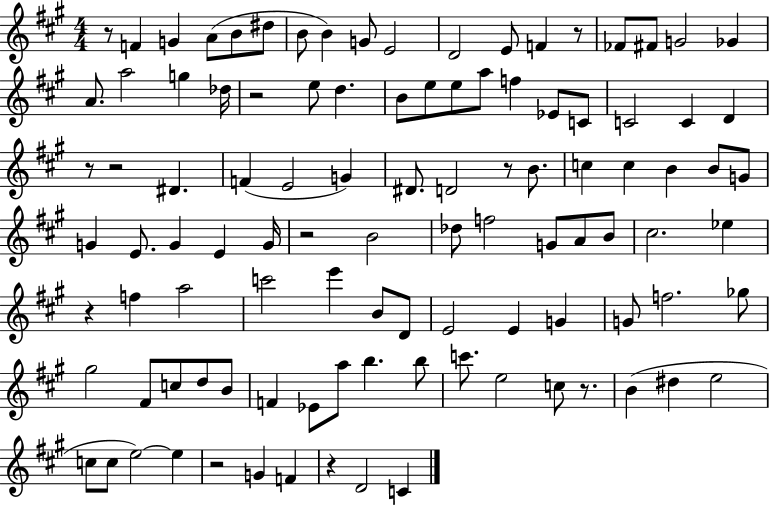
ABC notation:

X:1
T:
M:4/4
L:1/8
K:A
z =F2 =G2 (A B ^d | B B2) =G E4 | D4 E =F2 z | _F ^F =G4 _G2 |
A3/2 a4 =g2 _d/2 | z4 e d3 | B e e a =f2 _E =C | =C4 =C2 D2 |
z z4 ^D3 | (=F2 E4 =G2) | ^D3/2 =D4 z B3/2 | =c2 =c2 B2 B =G |
=G2 E3/2 =G2 E2 =G/2 | z4 B4 | _d =f4 =G A B | c6 _e2 |
z2 =f2 a4 | =c'4 e'2 B D | E4 E2 =G2 | =G =f6 _g |
g4 F =c d B | =F2 _E a b3 b | =c'3/2 e4 =c z3/2 | (B2 ^d2 e4 |
=c =c e4-) e2 | z4 =G2 =F2 | z2 D4 =C2 |]